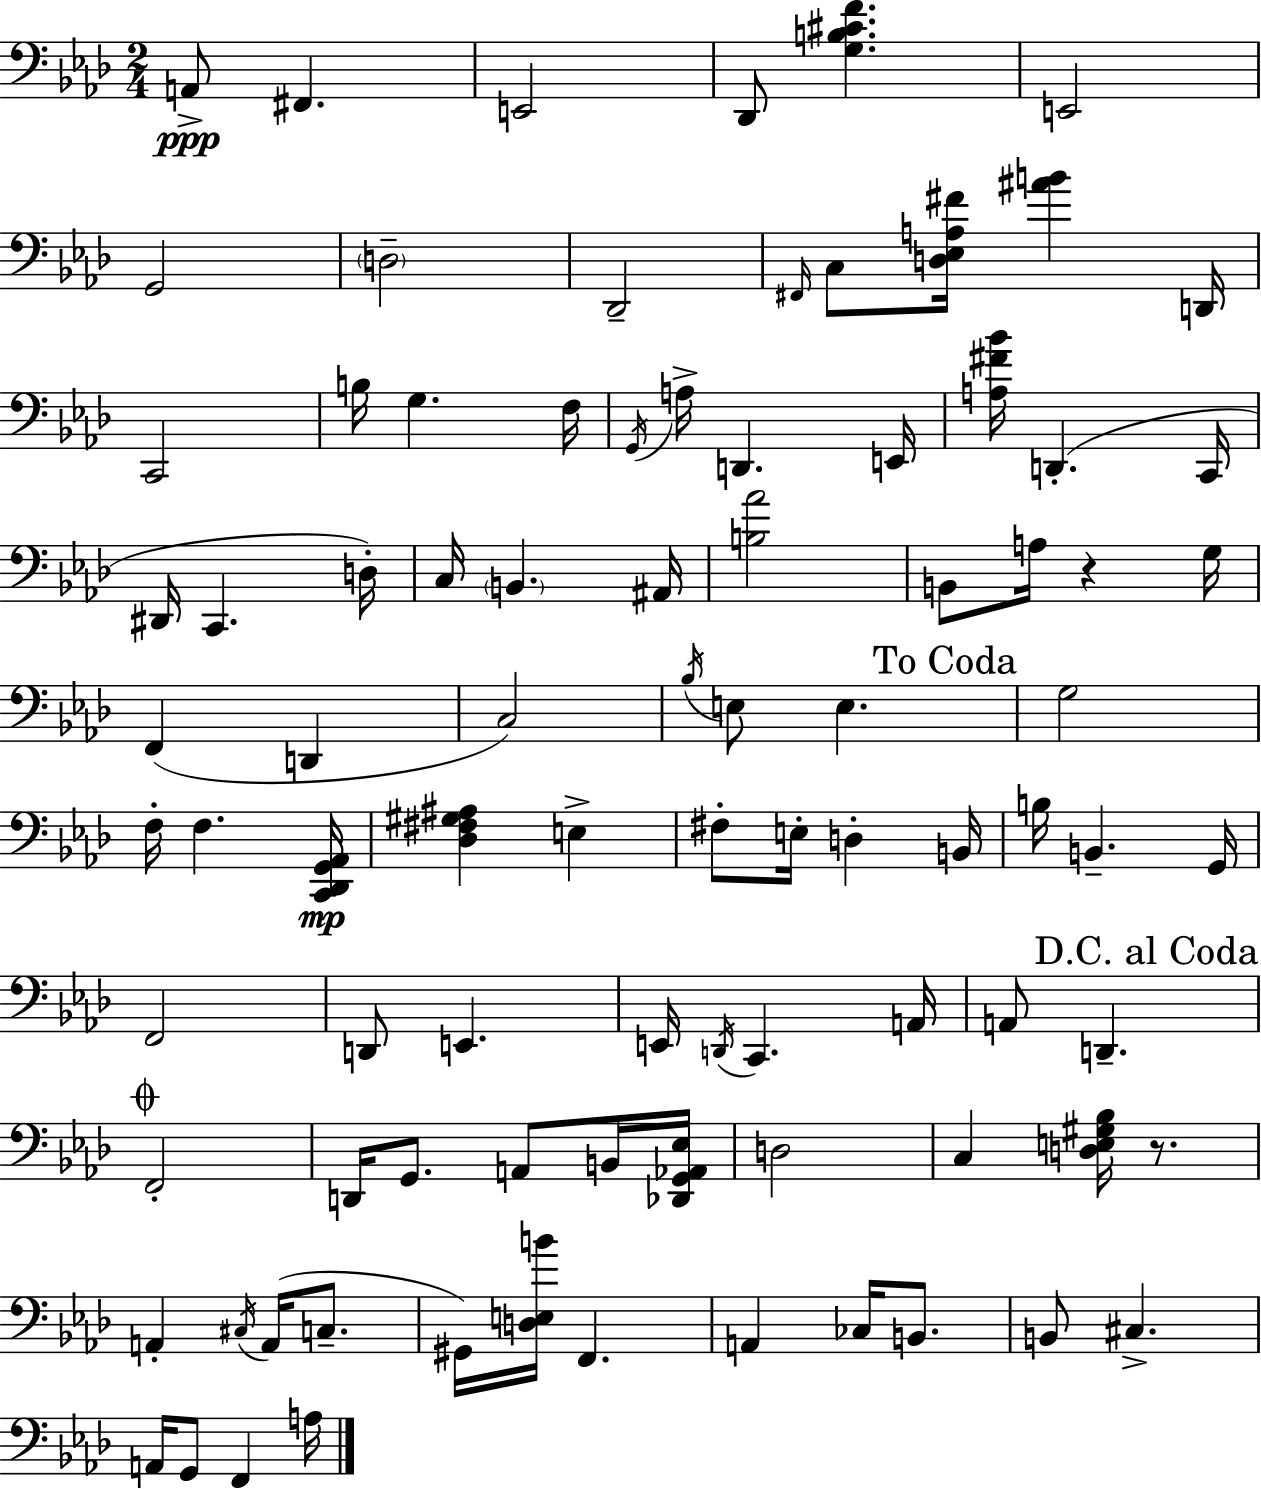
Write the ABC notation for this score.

X:1
T:
M:2/4
L:1/8
K:Ab clef=bass
!ppp!!accent!=A,, ^F,,3 | =E,,4 | D,, [G,=B,^CF]3 | =E,,4 |
G,,4 | !tenuto!=D,4 | !tenuto!D,,4 | {^F,,/2} C, [=D,E,=A,^F]/2 [^A=B]2 =D,,/2 |
C,,4 | =B,/2 G,3 F,/2 | {/G,,/2} !accent!=A,/2 =D,,3 =E,,/2 | [=A,^FB]/2 (.=D,,3 C,,/2 |
^D,,/2 C,,3 .=D,/2) | C,/2 =B,,3 ^A,,/2 | [=B,A]4 | =B,, =A,/2 z2 G,/2 |
(F,,2 =D,,2 | C,4) | {/B,/2} =E, =E,3 "^To Coda"| G,4 |
.F,/2 F,3 !mp![C,,D,,G,,A,,]/2 | [D,^F,^G,^A,]2 !accent!=E,2 | .^F, .=E,/2 .=D,2 =B,,/2 | =B,/2 !tenuto!=B,,3 G,,/2 |
F,,4 | =D,, =E,,3 | =E,,/2 {/=D,,/2} C,,3 =A,,/2 | =A,, !tenuto!=D,,3 "^D.C. al Coda"|
!coda!.F,,4 | =D,,/2 G,,3/2 =A,, =B,,/2 [_D,,G,,_A,,E,]/2 | =D,4 | C,2 [=D,=E,^G,B,]/2 z3/2 |
.=A,,2 {/^C,/2} (=A,,/2 !tenuto!=C,3/2 | ^G,,/2) [=D,=E,=B]/2 F,,3 | =A,,2 _C,/2 =B,,3/2 | =B,, !accent!^C,3 |
=A,,/2 G,, F,,2 =A,/2 |]